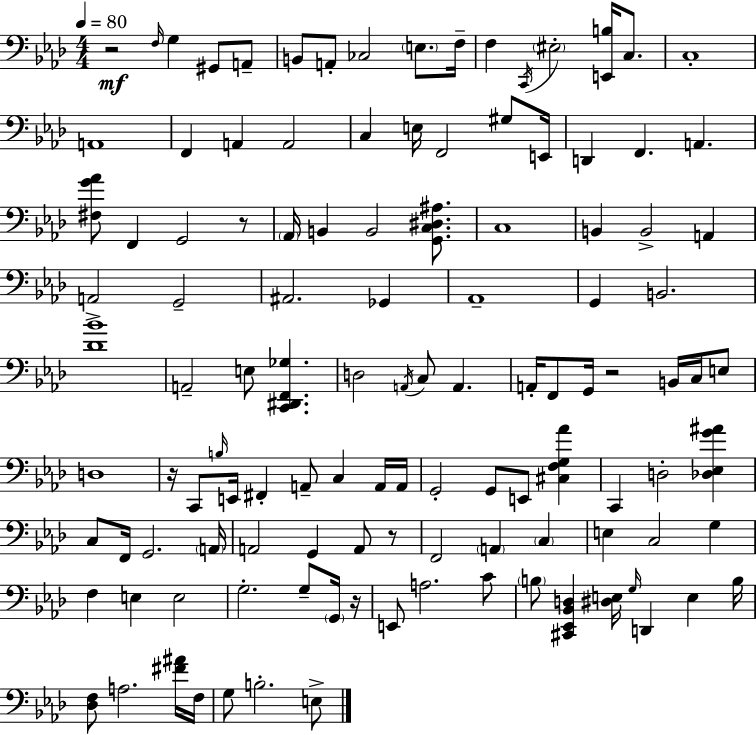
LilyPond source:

{
  \clef bass
  \numericTimeSignature
  \time 4/4
  \key aes \major
  \tempo 4 = 80
  r2\mf \grace { f16 } g4 gis,8 a,8-- | b,8 a,8-. ces2 \parenthesize e8. f16-- | f4 \acciaccatura { c,16 } \parenthesize eis2-. <e, b>16 c8. | c1-. | \break a,1 | f,4 a,4 a,2 | c4 e16 f,2 gis8 e,16 | d,4 f,4. a,4. | \break <fis g' aes'>8 f,4 g,2 r8 | \parenthesize aes,16 b,4 b,2 <g, c dis ais>8. | c1 | b,4 b,2-> a,4 | \break a,2-> g,2-- | ais,2. ges,4 | aes,1-- | g,4 b,2. | \break <des' bes'>1 | a,2-- e8 <c, dis, f, ges>4. | d2 \acciaccatura { a,16 } c8 a,4. | a,16-. f,8 g,16 r2 b,16 c16 e8 | \break d1 | r16 c,8 \grace { b16 } e,16 fis,4-. a,8-- c4 a,16 a,16 | g,2-. g,8 e,8 <cis f g aes'>4 | c,4 d2-. <des ees g' ais'>4 | \break c8 f,16 g,2. \parenthesize a,16 | a,2 g,4 a,8 r8 | f,2 \parenthesize a,4 \parenthesize c4 | e4 c2 g4 | \break f4 e4 e2 | g2.-. g8-- \parenthesize g,16 r16 | e,8 a2. c'8 | \parenthesize b8 <cis, ees, bes, d>4 <dis e>16 \grace { g16 } d,4 e4 b16 | \break <des f>8 a2. <fis' ais'>16 f16 | g8 b2.-. e8-> | \bar "|."
}